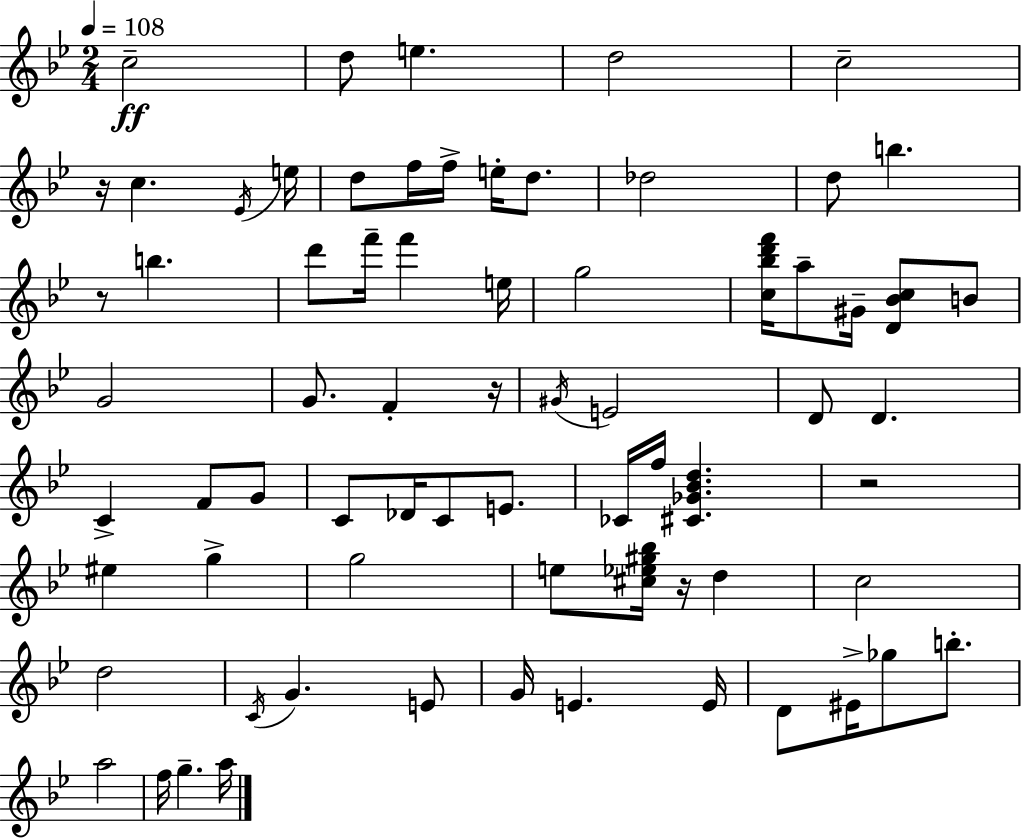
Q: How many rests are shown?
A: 5